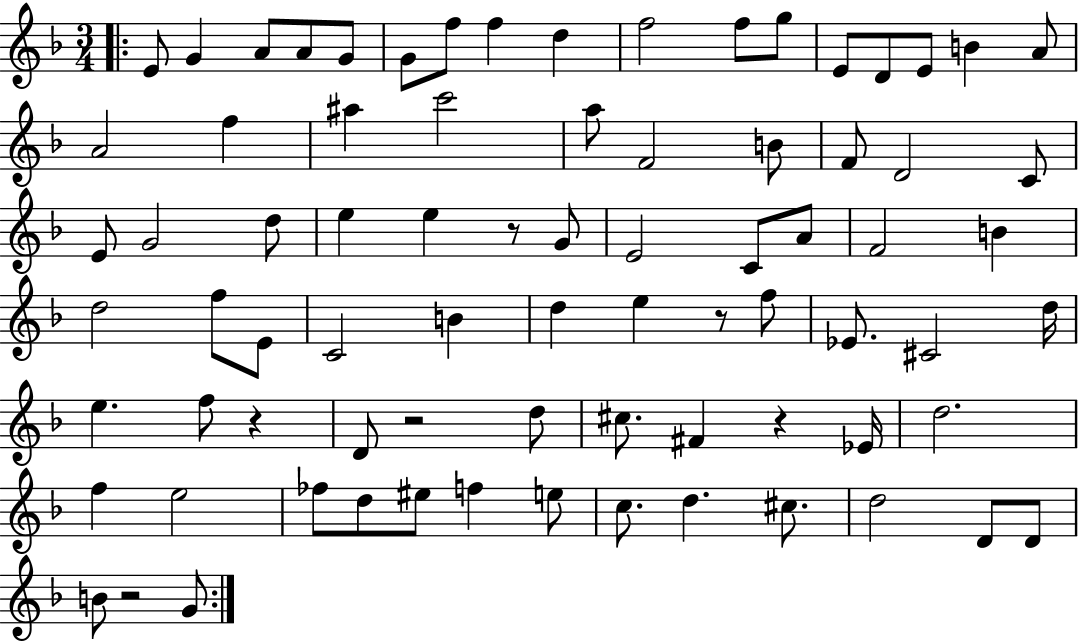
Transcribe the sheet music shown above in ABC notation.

X:1
T:
M:3/4
L:1/8
K:F
|: E G2 A A G | G f f2 d2 | f4 f g | E D E =B2 A |
A4 f2 | ^a2 c'4 | a F4 =B | F D4 C |
E G4 d | e2 e2 z G | E4 C A | F4 =B2 |
d4 f E | C4 =B2 | d2 e2 z f | _E3/2 ^C4 d/2 |
e3 f z2 | D z4 d | ^c3/2 ^F2 z2 _E/2 | d6 |
f2 e4 | _f d ^e =f2 =e | c3/2 d3 ^c3/2 | d4 D D |
=B z4 G :|